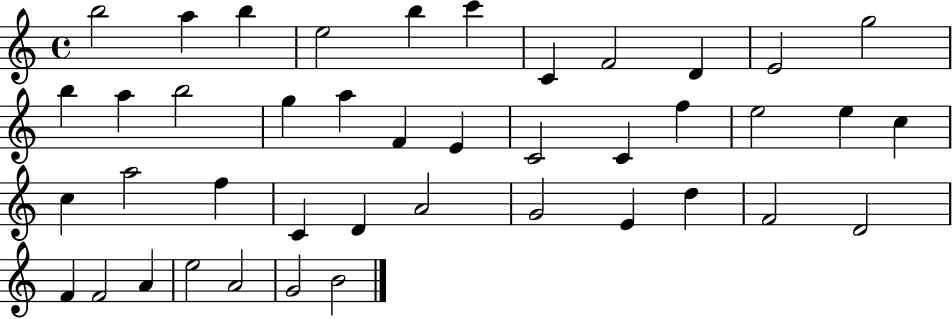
B5/h A5/q B5/q E5/h B5/q C6/q C4/q F4/h D4/q E4/h G5/h B5/q A5/q B5/h G5/q A5/q F4/q E4/q C4/h C4/q F5/q E5/h E5/q C5/q C5/q A5/h F5/q C4/q D4/q A4/h G4/h E4/q D5/q F4/h D4/h F4/q F4/h A4/q E5/h A4/h G4/h B4/h